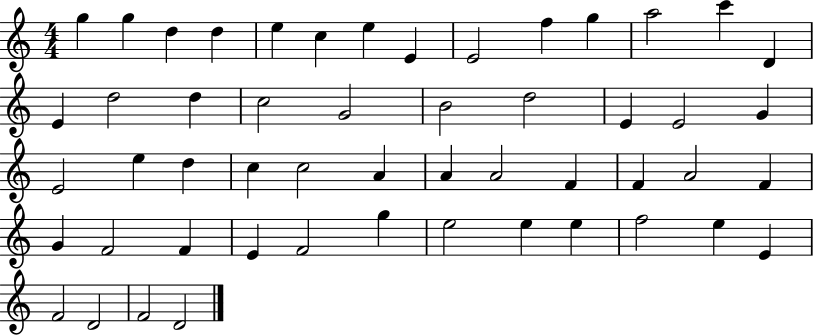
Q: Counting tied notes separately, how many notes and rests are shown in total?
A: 52